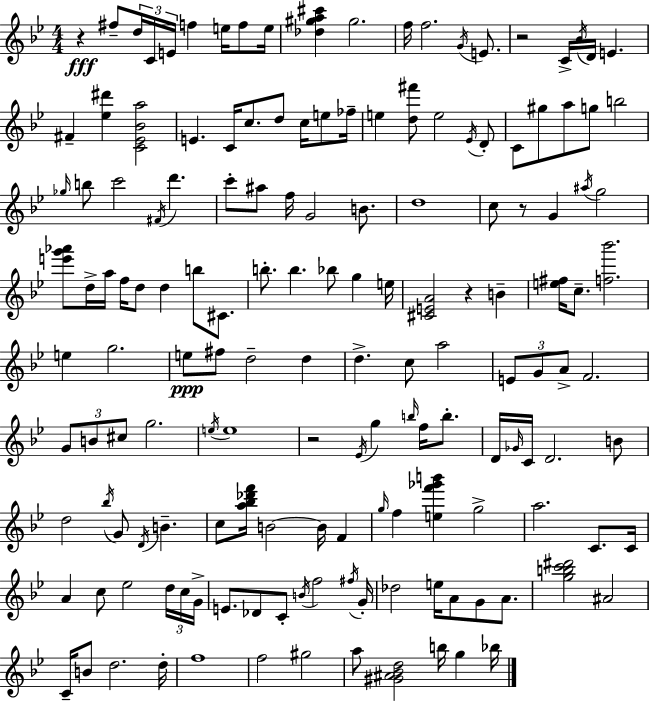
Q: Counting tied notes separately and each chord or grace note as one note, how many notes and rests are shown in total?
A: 154